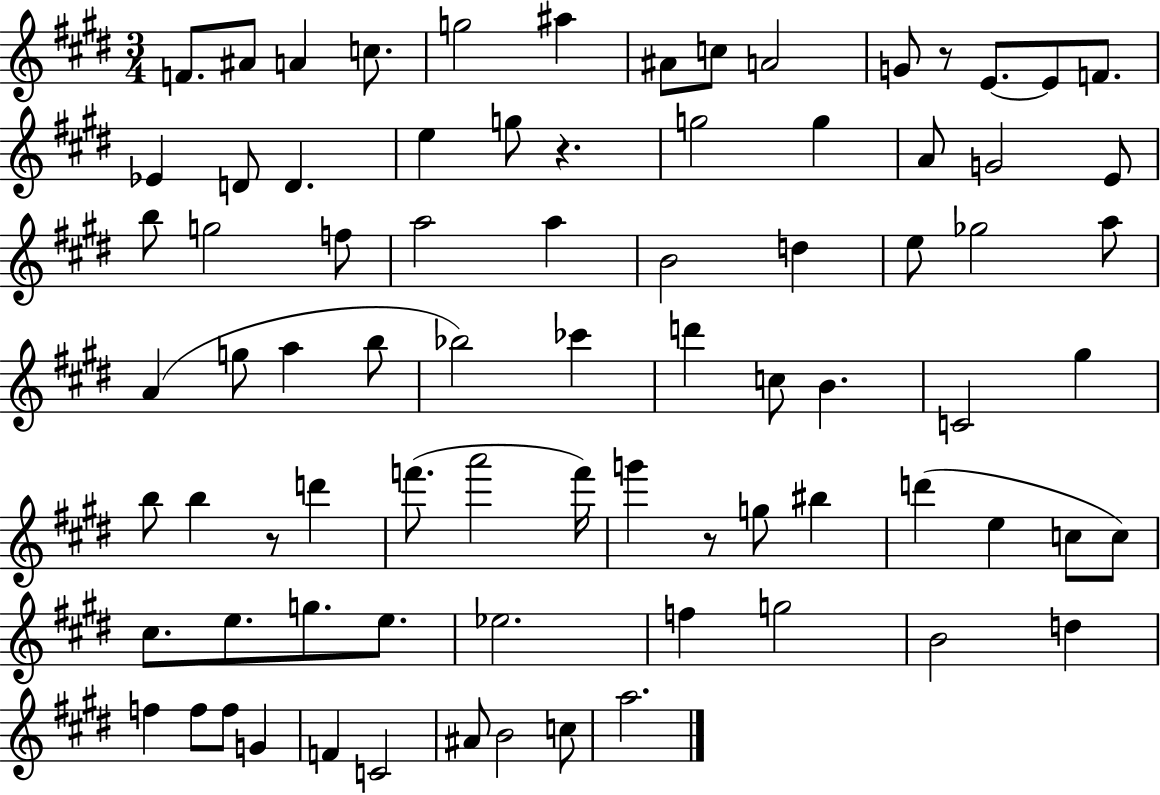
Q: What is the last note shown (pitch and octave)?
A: A5